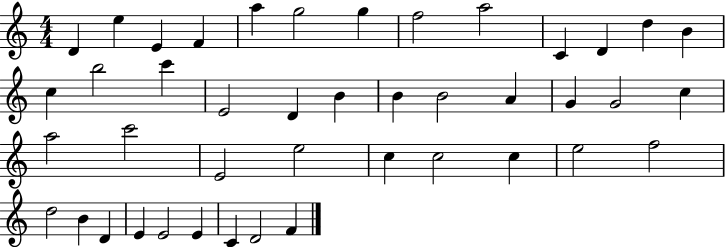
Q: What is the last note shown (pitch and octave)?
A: F4